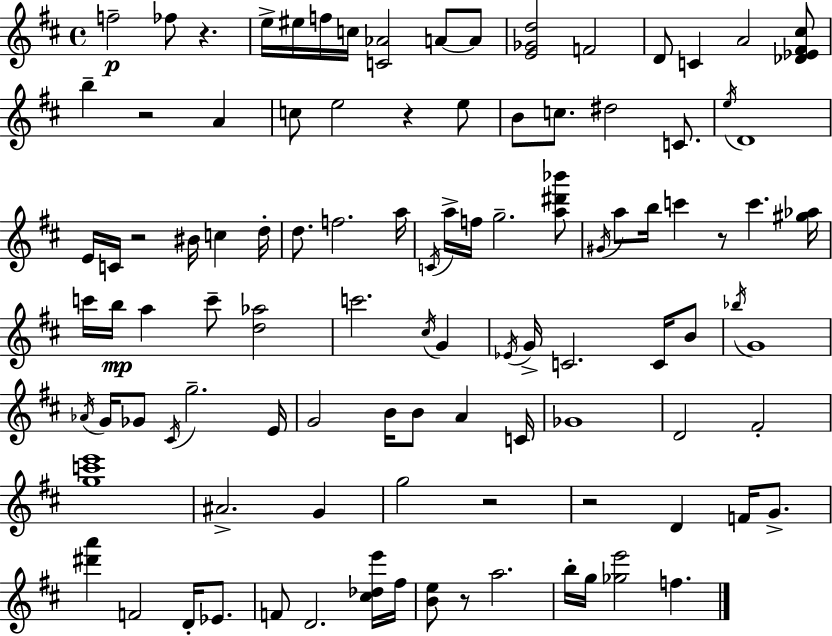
X:1
T:
M:C
L:1/8
K:D
!p!!tenuto!=f4 _f z3 | !accent!e/2 ^e/2 =f/2 =c/2 [=C_A]4 =A- =A | [E_Gd]4 =F4 | D =C2 A4 [_D_EF^c] |
!tenuto!b2 z4 A2 | =c e4 z2 e | B =c3/2 ^d4 =C3/2 | {/e/2} D8 |
E/2 =C/2 z4 ^B/2 =c2 .d/2 | d3/2 =f6 a/2 | {/=C/2} !accent!a/2 =f/2 !tenuto!g6 [a^d'_b'] | {/^G/2} a b/2 =c'2 z =c'3 [^g_a]/2 |
=c'/2 !mp!b/2 a2 !tenuto!=c' [d_a]4 | =c'6 {/^c/2} G2 | {/_E/2} !accent!G/2 =C6 =C/2 B | {/_b/2} G8 |
{/_A/2} G/2 _G {/C/2} !tenuto!=g6 E/2 | G4 B/2 B A2 =C/2 | _G8 | D4 .F4 |
[g=c'e']8 | !accent!^A6 G2 | g4 z4 | z4 D2 =F/2 !accent!G3/2 |
[^d'a']2 =F4 .=D/2 _E3/2 | =F D6 [c_de']/2 ^f/2 | [Be] z a6 | .b/2 g/2 [_ge']4 =f3 |]